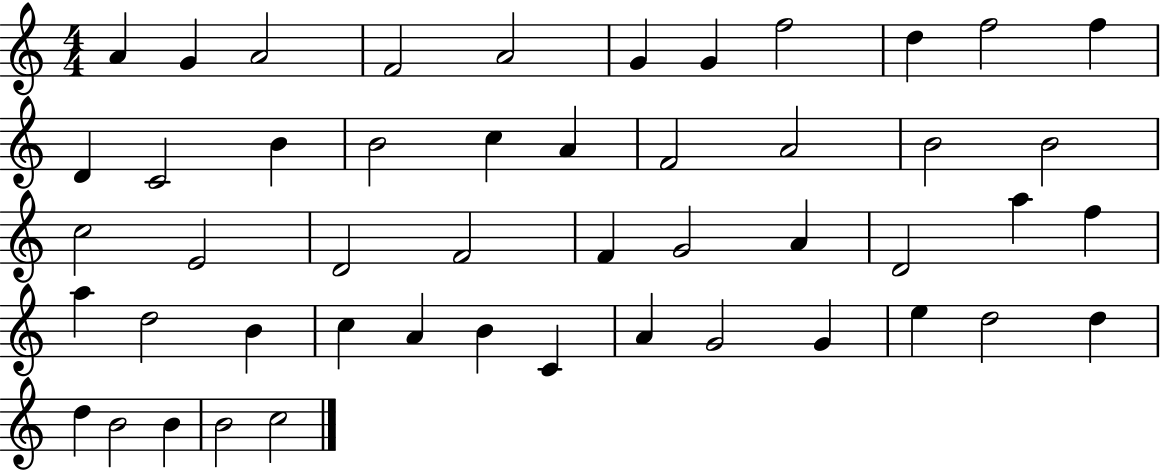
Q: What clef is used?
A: treble